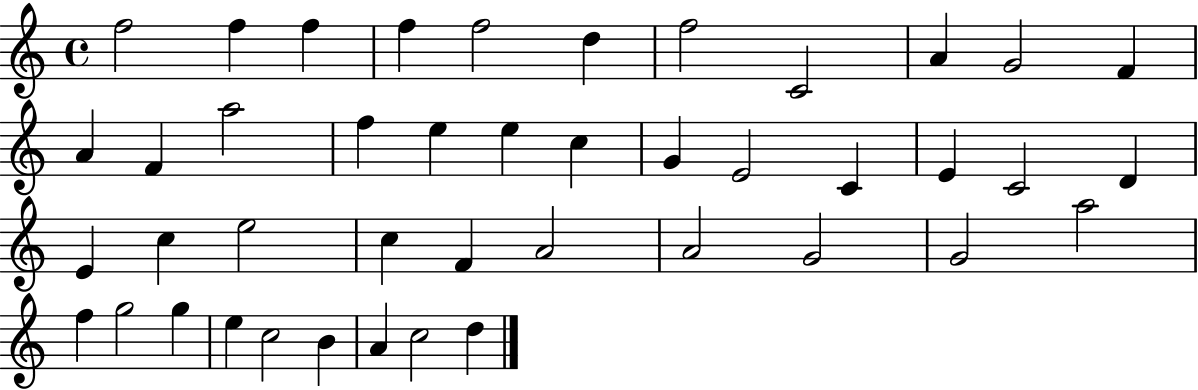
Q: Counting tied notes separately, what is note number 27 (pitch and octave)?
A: E5